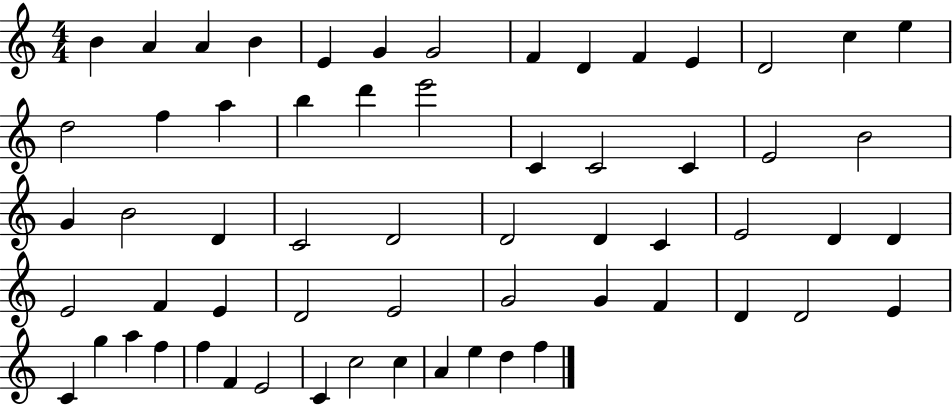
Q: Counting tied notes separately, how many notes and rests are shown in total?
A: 61